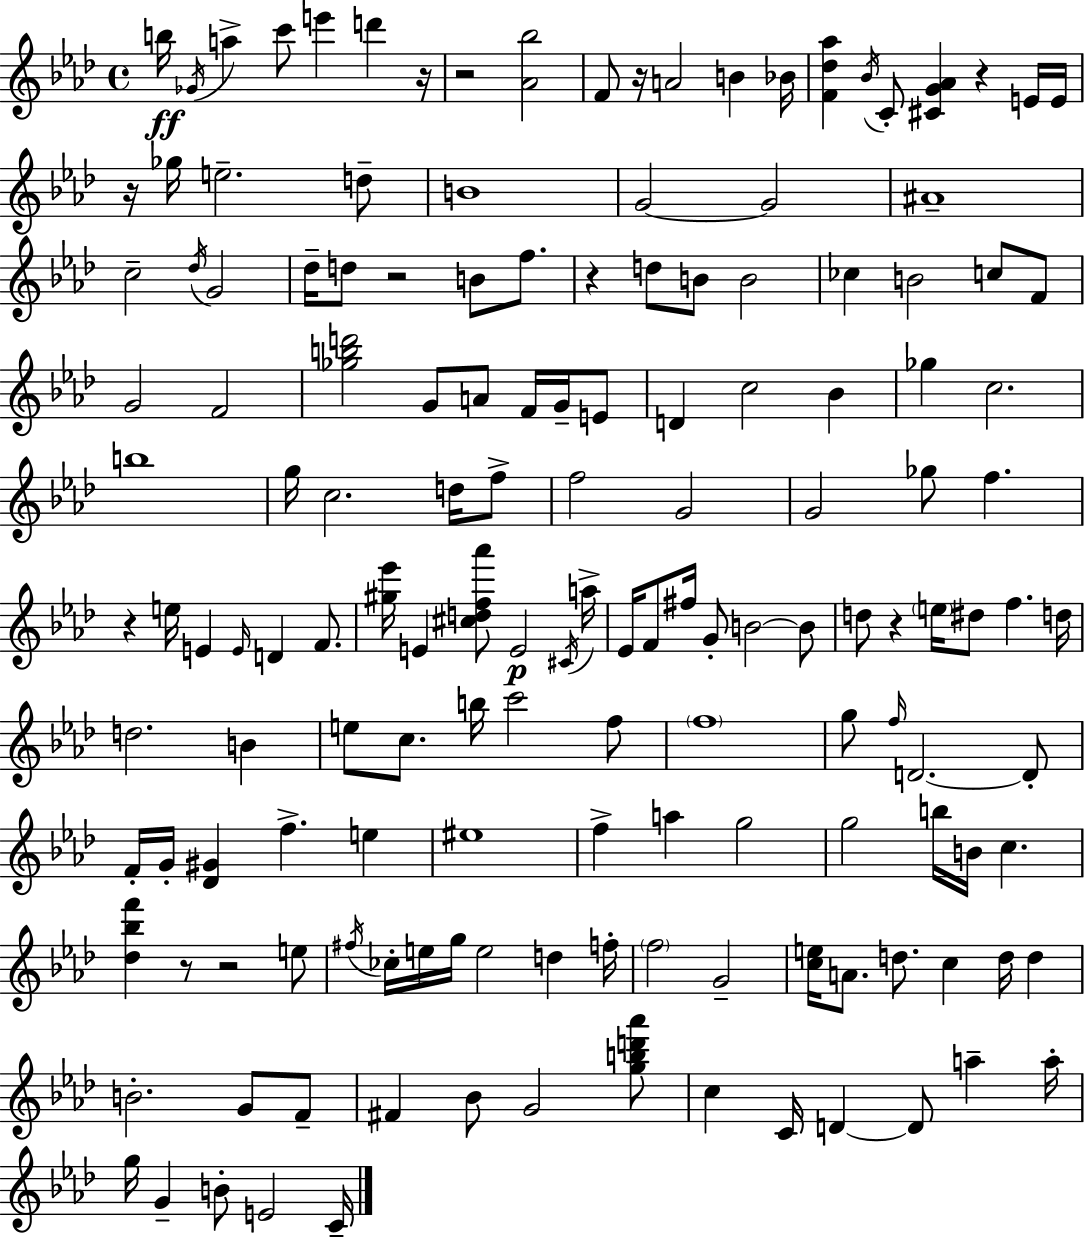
X:1
T:
M:C
L:1/8
K:Fm
!ff!=b/2 {/_G/2} !accent!=a2 c' =e'2 =d'2 z/2 | z4 [Ab]4 | F z/2 =A4 =B2 _B/2 | [Fda]2 {/B/2} .C [^CGA]2 z2 =E/2 =E/2 |
z/2 _g/2 !tenuto!=e6 !tenuto!=d | =B8 | G4- G4 | !tenuto!^A8 |
!tenuto!c4 {/d/2} G4 | !tenuto!d/2 =d z4 =B f3/2 | z2 =d =B =B4 | _c2 =B4 =c F |
G4 F4 | [_g=b=d']4 =G =A F/2 !tenuto!=G/2 =E | =D2 c4 B2 | _g2 c6 |
=b8 | g/2 c6 =d/2 !accent!f | f4 G4 | G4 _g f3 |
z2 =e/2 =E2 {=E/2} =D2 F3/2 | [^ge']/2 =E2 [^c=dfa'] !p!=E4 {/^C/2} !accent!=a/2 | E/2 F ^f/2 .G =B4- =B | =d z2 =e/2 ^d f3 =d/2 |
=d6 =B2 | =e c3/2 =b/2 c'4 f | f8 | g {f/2} =D6- .=D |
.F/2 .G/2 [D^G]2 !accent!f3 =e2 | ^e8 | !accent!f2 =a2 g4 | g4 =b/2 =B/2 c3 |
[dbf']2 z z4 =e | {/^f/2} ._c/2 =e/2 g/2 =e4 =d2 .=f/2 | f4 !tenuto!G4 | [c=e]/2 =A3/2 =d3/2 c2 =d/2 =d2 |
.=B6 G !tenuto!F | ^F2 B G4 [g=b=d'a'] | c2 C/2 =D2- =D !tenuto!=a2 .=a/2 | g/2 !tenuto!G2 .=B =E4 !tenuto!C/2 |]